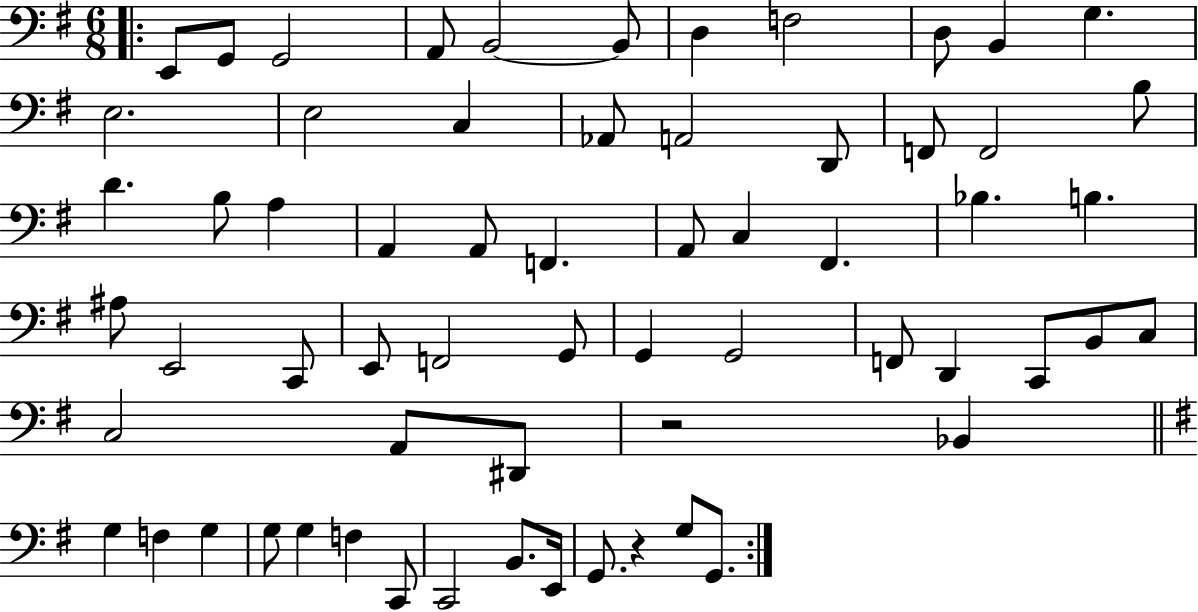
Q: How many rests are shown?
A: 2